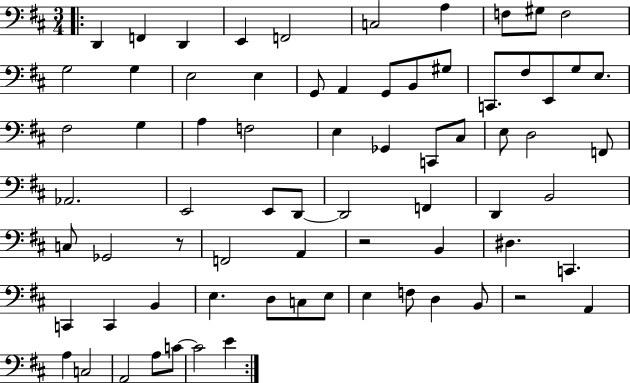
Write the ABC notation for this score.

X:1
T:
M:3/4
L:1/8
K:D clef=bass
|: D,,2 =F,,2 D,,2 | E,,2 =F,,4 | =C,4 A,2 | =F, ^G, =F,4 |
G,4 G,2 | E,4 E,2 | G,, A,,2 G,, B,, ^G, | =C,,3/2 F, E,, G, E,3/2 |
F,4 G,2 | A,2 =F,4 | E,2 _G,,2 =C,, ^C, | E, D,4 =F,, |
_A,,6 | E,,4 E,, D,,- | D,,4 =F,,2 | D,,2 B,,4 |
=C, _G,,4 z | =F,,4 A,,2 | z4 B,,2 | ^D,3 =C,,3 |
=C,,2 =C,,2 B,,2 | E,3 D, =C, E, | E,2 =F, D,2 B,, | z4 A,,2 |
A,2 =C,4 | A,,4 A, =C- | =C4 E2 :|